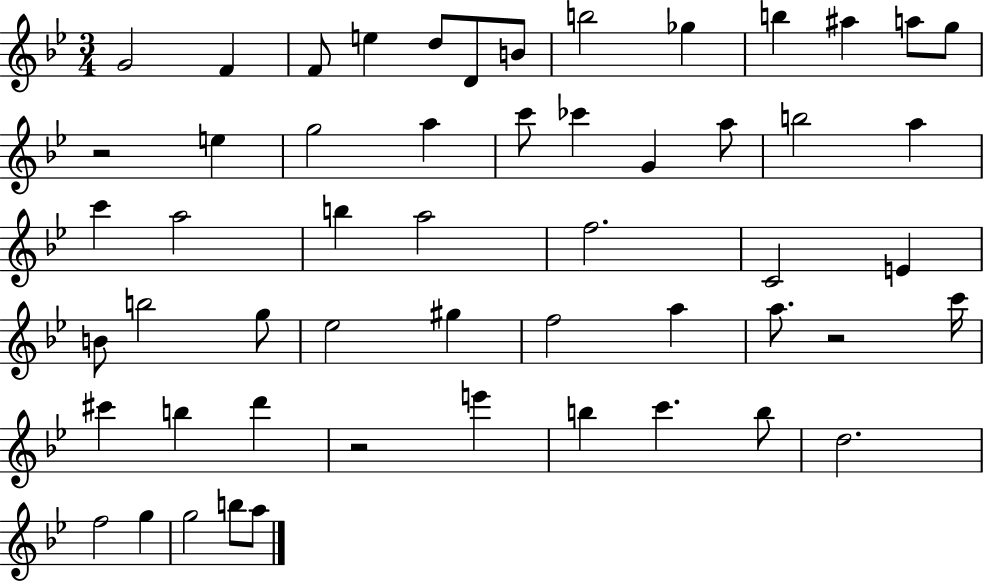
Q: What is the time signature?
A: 3/4